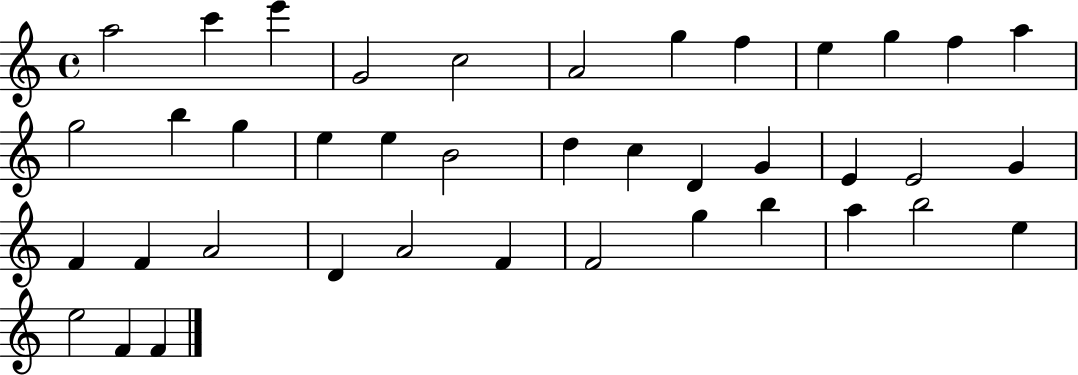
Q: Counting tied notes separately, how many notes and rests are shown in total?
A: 40